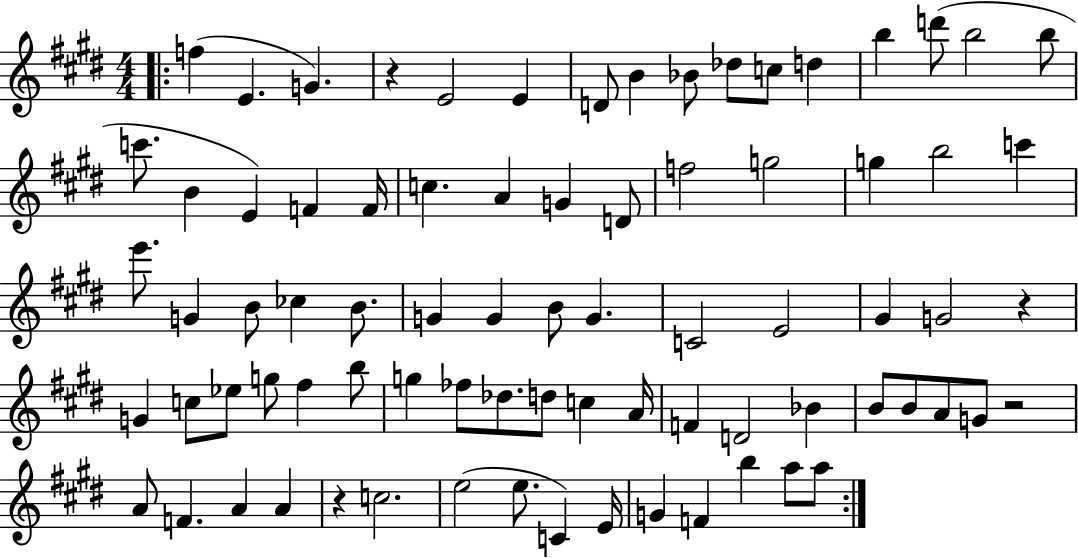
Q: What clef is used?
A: treble